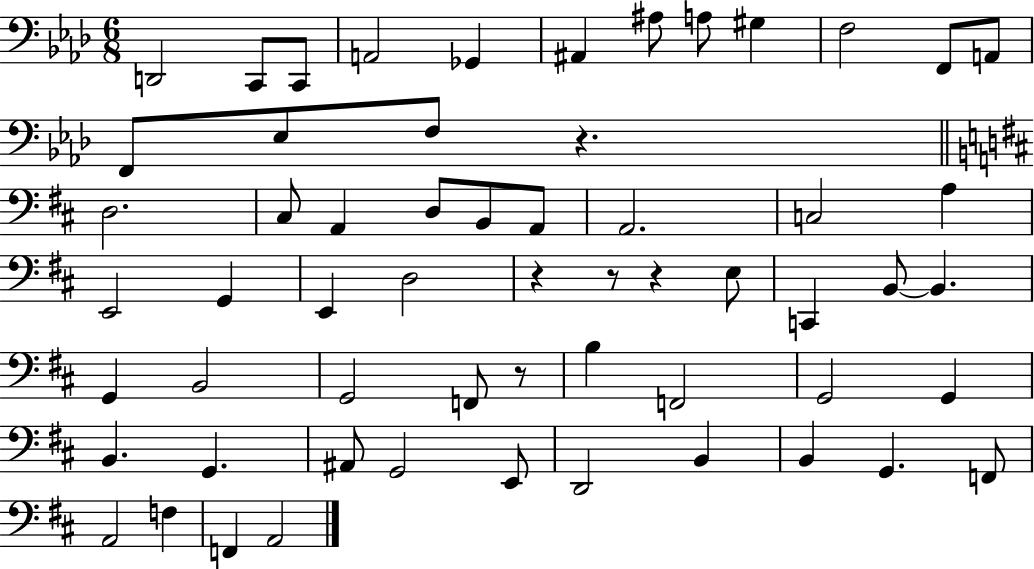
D2/h C2/e C2/e A2/h Gb2/q A#2/q A#3/e A3/e G#3/q F3/h F2/e A2/e F2/e Eb3/e F3/e R/q. D3/h. C#3/e A2/q D3/e B2/e A2/e A2/h. C3/h A3/q E2/h G2/q E2/q D3/h R/q R/e R/q E3/e C2/q B2/e B2/q. G2/q B2/h G2/h F2/e R/e B3/q F2/h G2/h G2/q B2/q. G2/q. A#2/e G2/h E2/e D2/h B2/q B2/q G2/q. F2/e A2/h F3/q F2/q A2/h